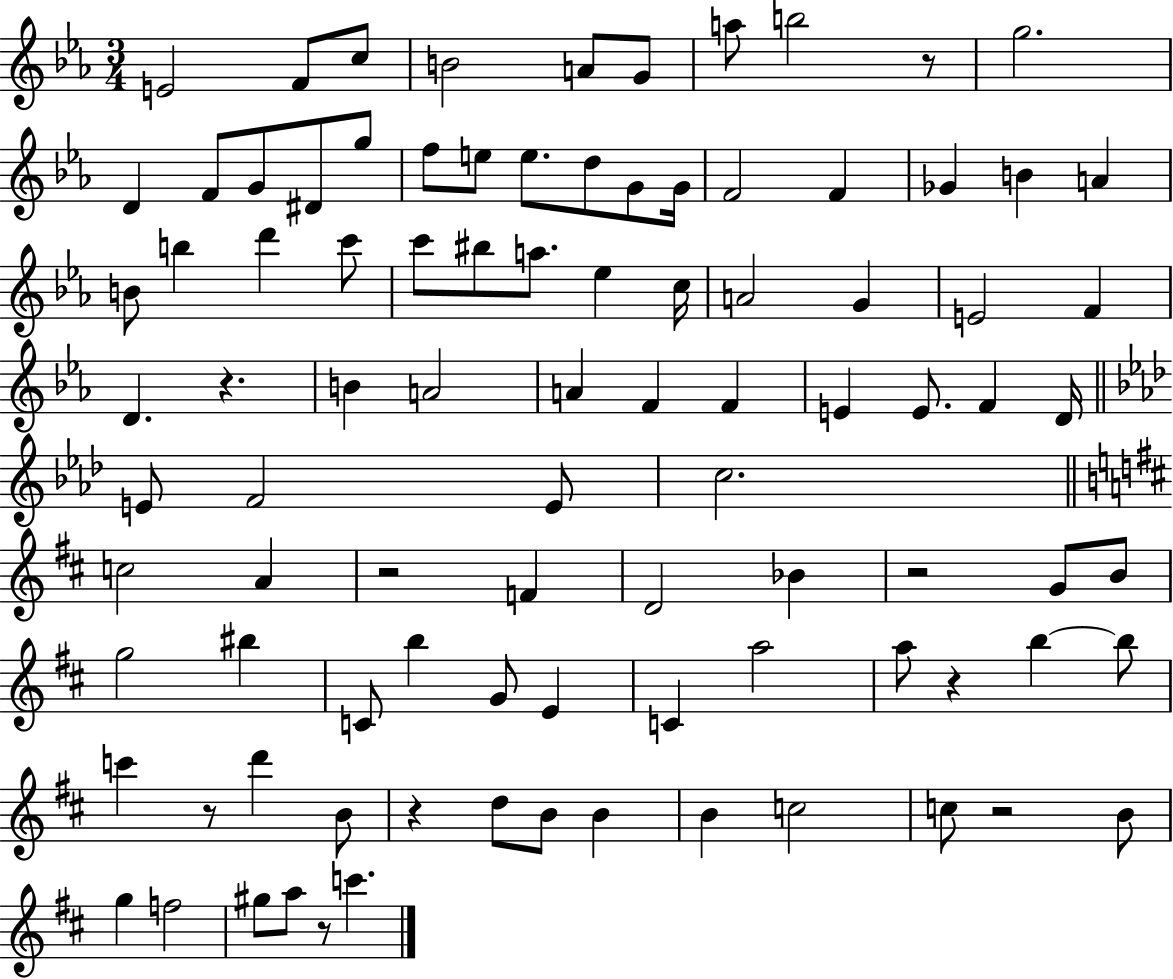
X:1
T:
M:3/4
L:1/8
K:Eb
=E4 F c | =B4 =A G | =a =b4 z | g6 |
D2 F G ^D g | f =e =e3/2 d G G/2 | F4 F2 | _G2 =B2 =A2 |
=B =b2 d'2 c' | c' ^b =a3/2 e2 c/2 | =A4 G2 | =E4 F2 |
D3 z3 | =B2 =A4 | =A2 F2 F2 | =E2 =E3/2 F2 D/2 ||
K:Ab
=E F4 =E | c6 ||
K:D
=c4 A2 | z4 =F2 | D4 _B2 | z4 G B |
g4 ^b2 | =C b2 G E2 | =C2 a4 | a z2 b2- b |
=c'2 z d'2 B | z2 d B B2 | B2 =c4 | =c z4 B |
g2 =f4 | ^g a z =c'3 |]